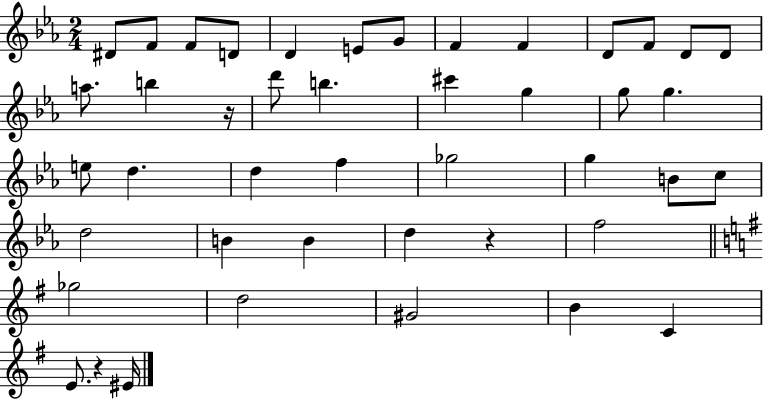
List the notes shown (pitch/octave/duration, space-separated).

D#4/e F4/e F4/e D4/e D4/q E4/e G4/e F4/q F4/q D4/e F4/e D4/e D4/e A5/e. B5/q R/s D6/e B5/q. C#6/q G5/q G5/e G5/q. E5/e D5/q. D5/q F5/q Gb5/h G5/q B4/e C5/e D5/h B4/q B4/q D5/q R/q F5/h Gb5/h D5/h G#4/h B4/q C4/q E4/e. R/q E#4/s